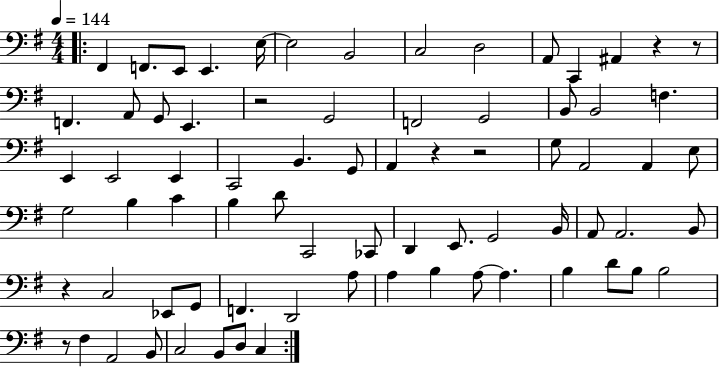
X:1
T:
M:4/4
L:1/8
Q:1/4=144
K:G clef=bass
|: F,,2 =F,,3/2 E,, E,,3 E,/2- | E,4 B,,4 | C,4 D,4 | A,, C,,2 ^A,,2 z2 z |
=F,,3 A,, G,, E,,3 | z4 G,,4 | =F,,4 G,,4 | B,, B,,4 =F,3 |
E,,2 E,,4 E,,2 | C,,4 B,,3 G,, | A,,2 z2 z4 | G, A,,4 A,,2 E, |
G,4 B,2 C2 | B,2 D C,,4 _C,, | D,,2 E,,3/2 G,,4 B,,/2 | A,, A,,6 B,, |
z2 C,4 _E,, G,, | =F,,3 D,,4 A, | A,2 B,2 A,- A,3 | B,2 D B, B,4 |
z F,2 A,,4 B,, | C,4 B,, D, C,2 :|